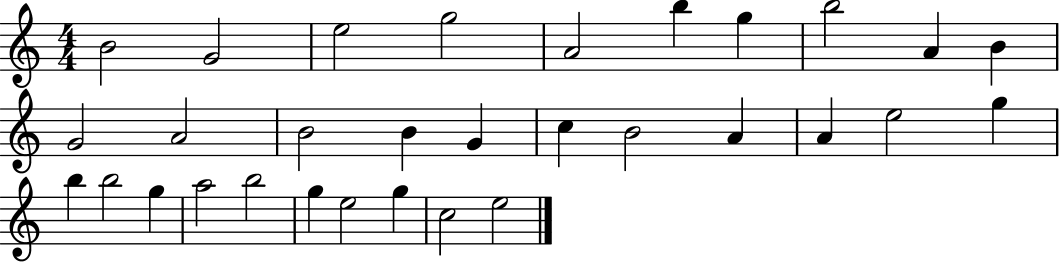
X:1
T:
M:4/4
L:1/8
K:C
B4 G4 | e4 g4 | A4 b2 g2 | b4 A2 B2 |
G4 A4 | B4 B2 G2 | c2 B4 A2 | A2 e4 g2 |
b2 b4 g2 | a4 b4 | g2 e4 g2 | c4 e4 |]